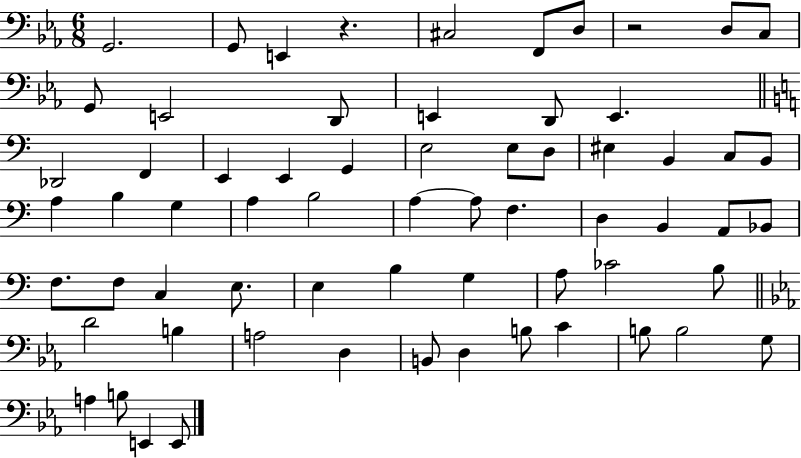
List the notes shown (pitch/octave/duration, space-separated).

G2/h. G2/e E2/q R/q. C#3/h F2/e D3/e R/h D3/e C3/e G2/e E2/h D2/e E2/q D2/e E2/q. Db2/h F2/q E2/q E2/q G2/q E3/h E3/e D3/e E#3/q B2/q C3/e B2/e A3/q B3/q G3/q A3/q B3/h A3/q A3/e F3/q. D3/q B2/q A2/e Bb2/e F3/e. F3/e C3/q E3/e. E3/q B3/q G3/q A3/e Cb4/h B3/e D4/h B3/q A3/h D3/q B2/e D3/q B3/e C4/q B3/e B3/h G3/e A3/q B3/e E2/q E2/e